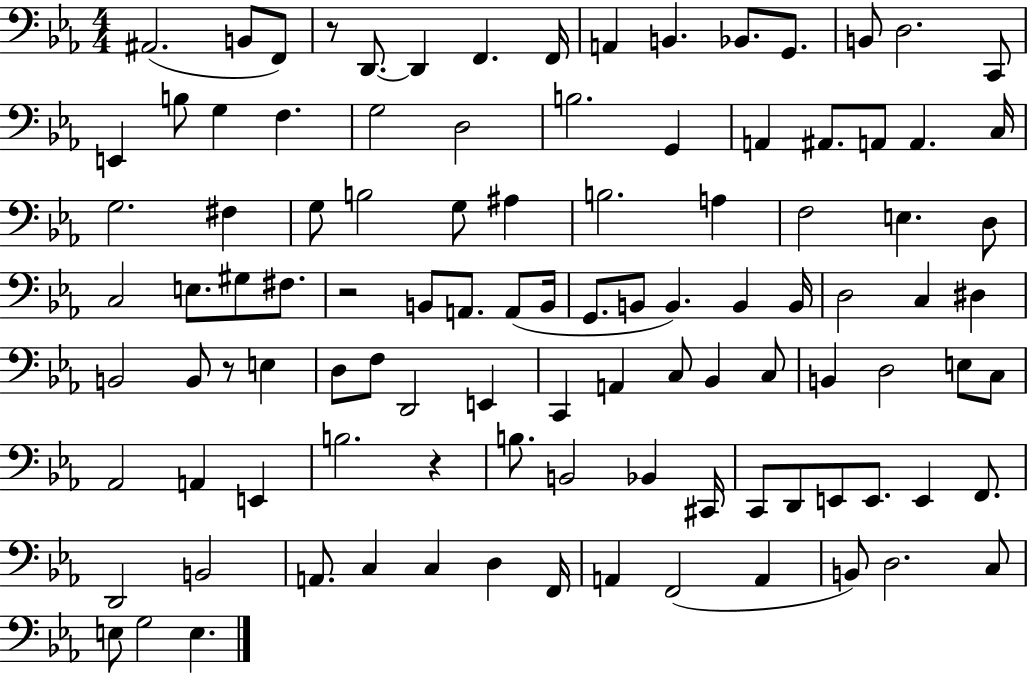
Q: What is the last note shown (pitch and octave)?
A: E3